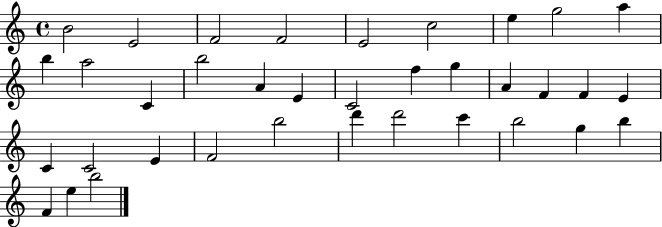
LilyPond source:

{
  \clef treble
  \time 4/4
  \defaultTimeSignature
  \key c \major
  b'2 e'2 | f'2 f'2 | e'2 c''2 | e''4 g''2 a''4 | \break b''4 a''2 c'4 | b''2 a'4 e'4 | c'2 f''4 g''4 | a'4 f'4 f'4 e'4 | \break c'4 c'2 e'4 | f'2 b''2 | d'''4 d'''2 c'''4 | b''2 g''4 b''4 | \break f'4 e''4 b''2 | \bar "|."
}